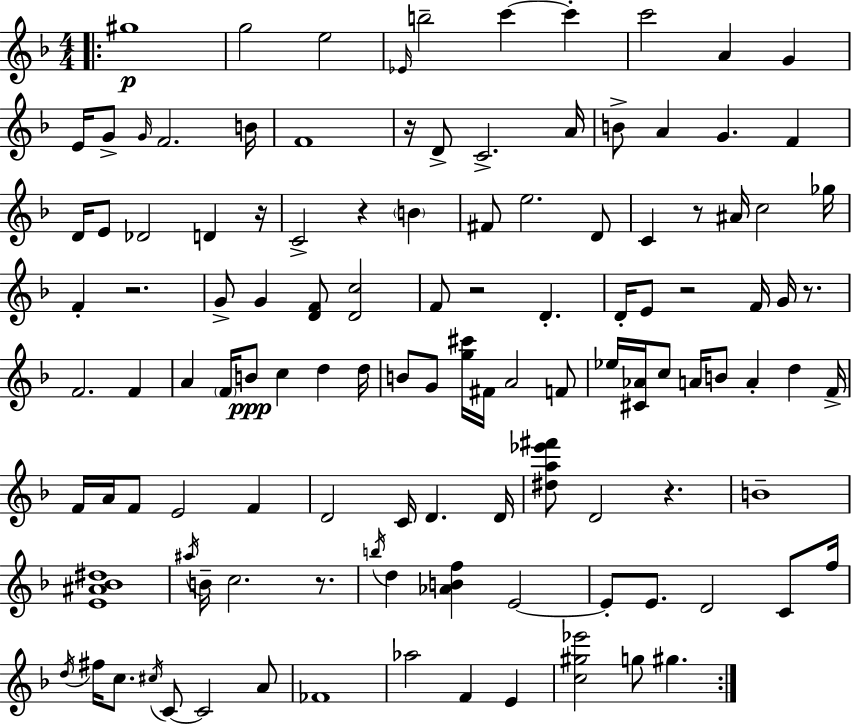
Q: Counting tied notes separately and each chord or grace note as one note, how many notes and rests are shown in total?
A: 118